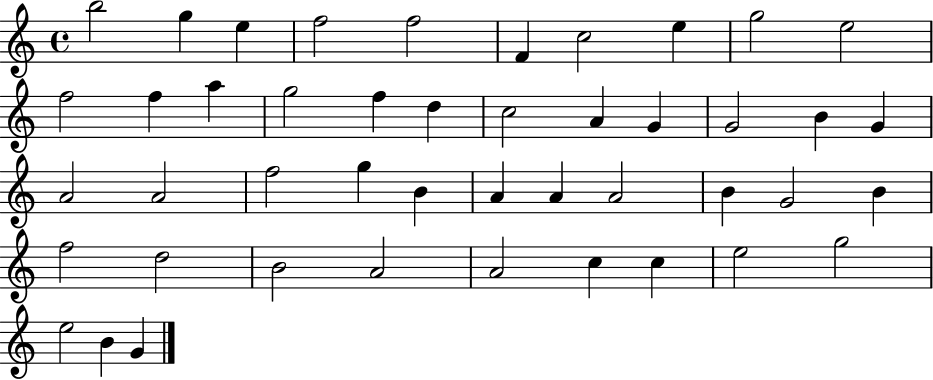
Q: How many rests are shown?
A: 0